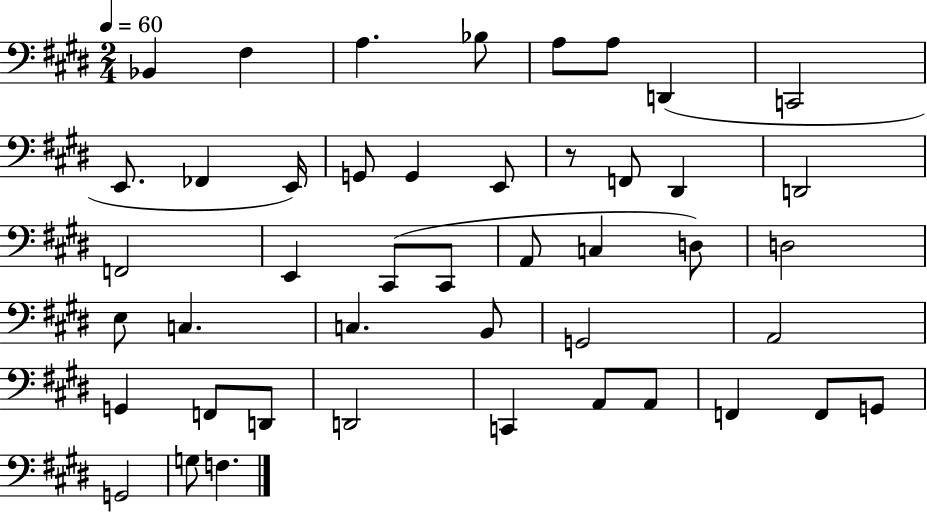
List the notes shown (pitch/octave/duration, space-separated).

Bb2/q F#3/q A3/q. Bb3/e A3/e A3/e D2/q C2/h E2/e. Fb2/q E2/s G2/e G2/q E2/e R/e F2/e D#2/q D2/h F2/h E2/q C#2/e C#2/e A2/e C3/q D3/e D3/h E3/e C3/q. C3/q. B2/e G2/h A2/h G2/q F2/e D2/e D2/h C2/q A2/e A2/e F2/q F2/e G2/e G2/h G3/e F3/q.